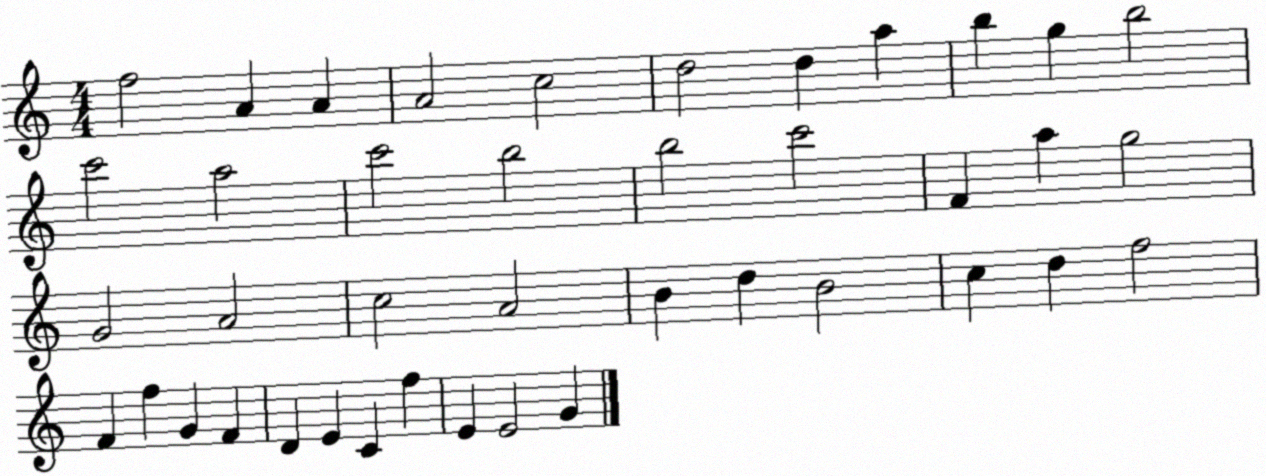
X:1
T:
M:4/4
L:1/8
K:C
f4 A2 A2 | A4 c4 | d4 d2 a2 | b2 g2 b4 |
c'4 a4 | c'4 b4 | b4 c'4 | F2 a2 g4 |
G4 A4 | c4 A4 | B2 d2 B4 | c2 d2 f4 |
F2 f2 G2 F2 | D2 E2 C2 f2 | E2 E4 G2 |]